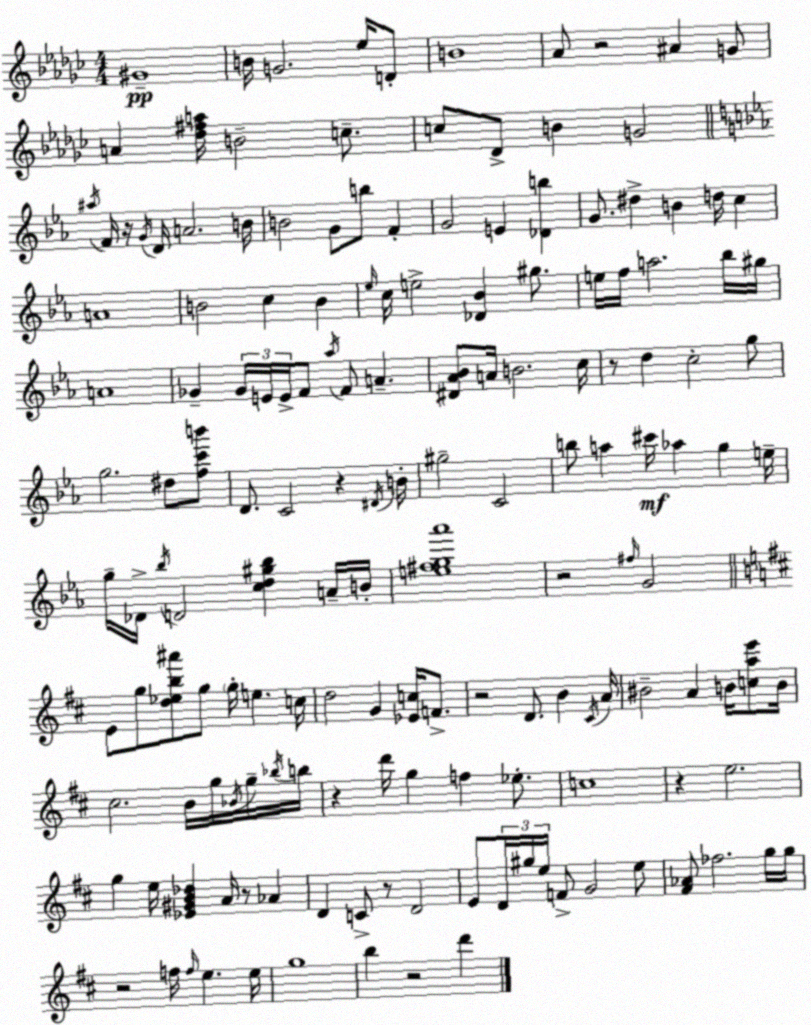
X:1
T:
M:4/4
L:1/8
K:Ebm
!pp!!tenuto!^G8 | =B/2 =G6 e/2 .=D | =B8 | A z4 ^A2 =G |
=A2 [d^f=a]/2 !tenuto!=B4 !tenuto!=c3/2 | =c !accent!D =B2 =G4 ||
K:Cm
{/^a/2} F/2 z/2 {/G/2} D/2 =A6 =B/2 | =B4 G =b .F2 | G4 =E2 [_D=b]2 | G3/2 !accent!^d2 =B2 =d/2 c2 |
=A8 | =B4 c2 =B2 | {e/2} c/2 !accent!=e4 [_DB]2 ^g3/2 | =e/2 f/2 =a6 b/2 ^g/2 |
=A8 | !tenuto!_G2 (3_G/2 =E/2 !accent!=E/2 F {/a/2} F !tenuto!=A3 | [^DAB] =A/2 =B6 c/2 | z d2 .c4 g |
g6 ^d [fc'=b'] | D3/2 C4 z2 {/^D/2} .=B/2 | !tenuto!^g4 C4 | =b =a2 !mf!^c'/2 _a2 g2 !tenuto!=e/2 |
!tenuto!g/2 !accent!_D/2 {/b/2} =D4 [c=d^gb]2 !tenuto!=A/2 .=B/2 | [=e^fga']8 | z4 {^f/2} G4 ||
K:D
E g [d_eb^a'] g .g/2 =e3 =c/2 | d4 G2 [_E=c]/2 !accent!=F3/2 | z4 D3/2 B2 {/C/2} A/2 | !tenuto!^B4 A2 =B/2 [=cae'] =B/2 |
c6 B/2 g/2 {/_B/2} !tenuto!g/2 {/_b/2} =b/2 | z2 d'/2 g2 =f2 ._e3/2 | =c8 | z2 e6 |
g2 e/2 [_E^GB_d]2 A/2 z _A2 | D2 !accent!=C z D4 | E (3D/2 ^g/2 e/2 !accent!=F =G4 e | [F_A] _f6 g/2 g/2 |
z4 =f/2 {=f/2} e3 e/2 | g8 | b2 z4 d'2 |]